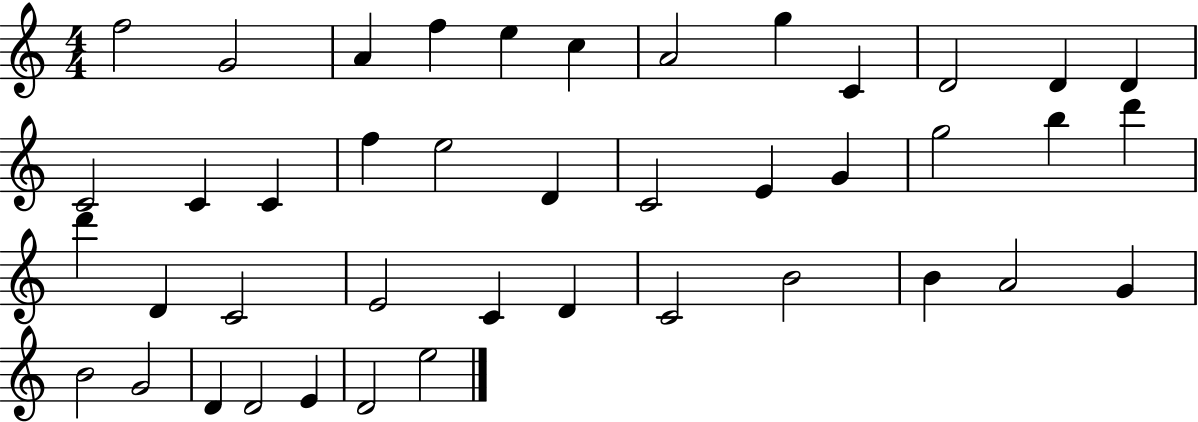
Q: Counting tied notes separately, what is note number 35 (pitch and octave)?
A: G4